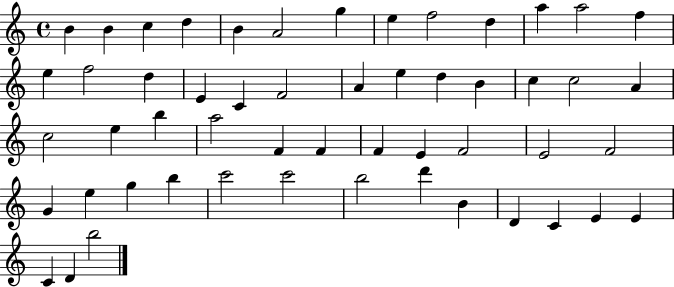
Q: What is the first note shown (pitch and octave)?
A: B4